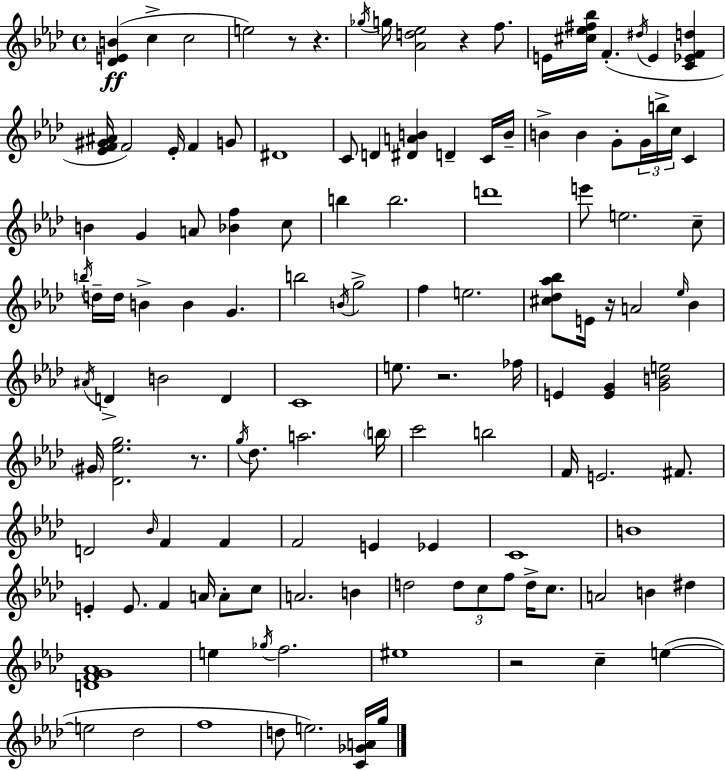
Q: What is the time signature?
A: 4/4